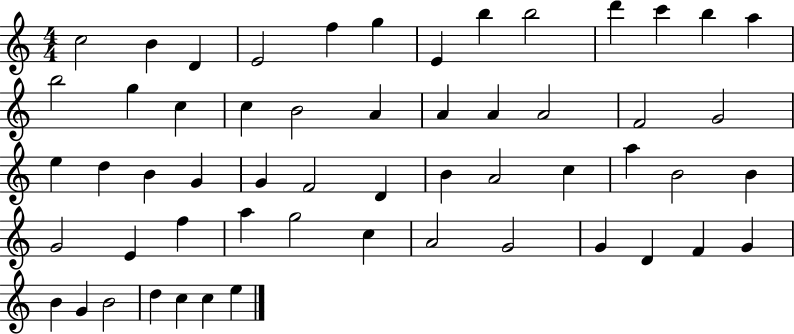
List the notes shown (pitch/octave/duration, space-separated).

C5/h B4/q D4/q E4/h F5/q G5/q E4/q B5/q B5/h D6/q C6/q B5/q A5/q B5/h G5/q C5/q C5/q B4/h A4/q A4/q A4/q A4/h F4/h G4/h E5/q D5/q B4/q G4/q G4/q F4/h D4/q B4/q A4/h C5/q A5/q B4/h B4/q G4/h E4/q F5/q A5/q G5/h C5/q A4/h G4/h G4/q D4/q F4/q G4/q B4/q G4/q B4/h D5/q C5/q C5/q E5/q